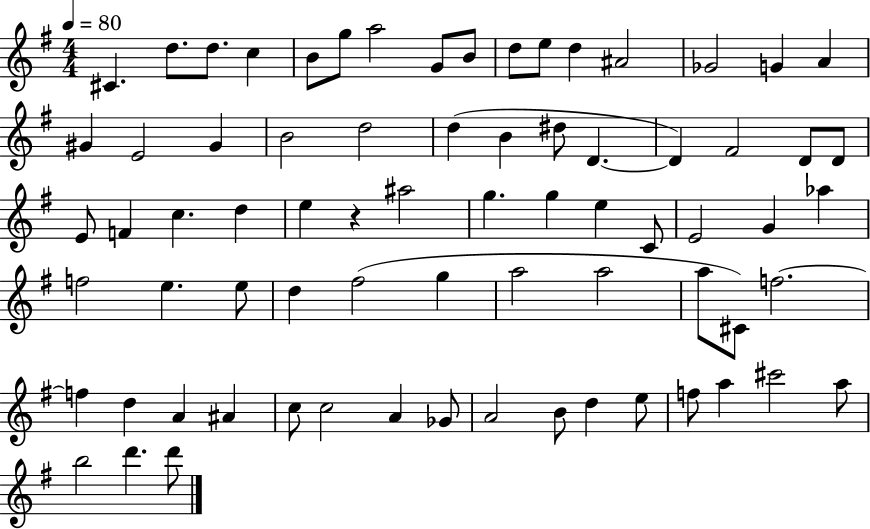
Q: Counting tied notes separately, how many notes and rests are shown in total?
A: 73